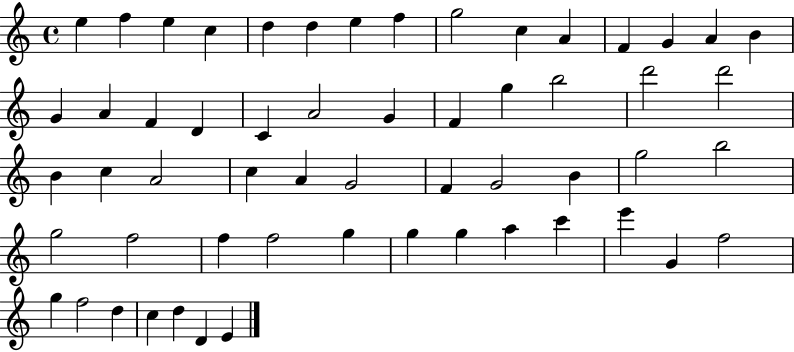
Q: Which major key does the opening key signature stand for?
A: C major